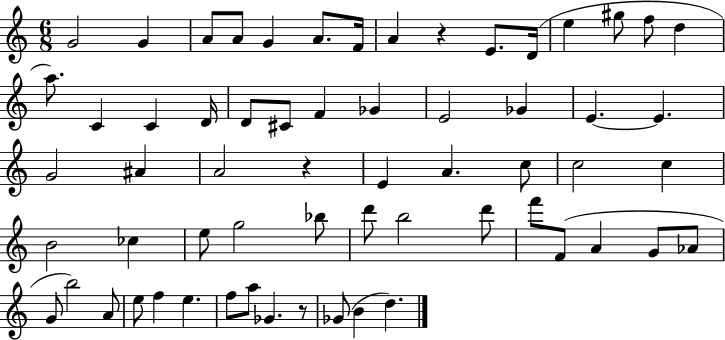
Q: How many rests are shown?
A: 3